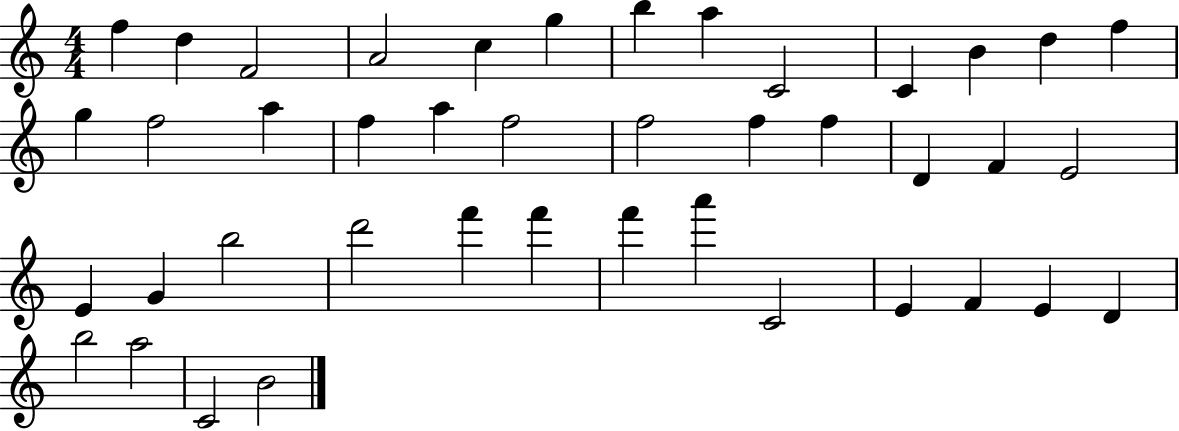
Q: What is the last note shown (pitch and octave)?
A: B4